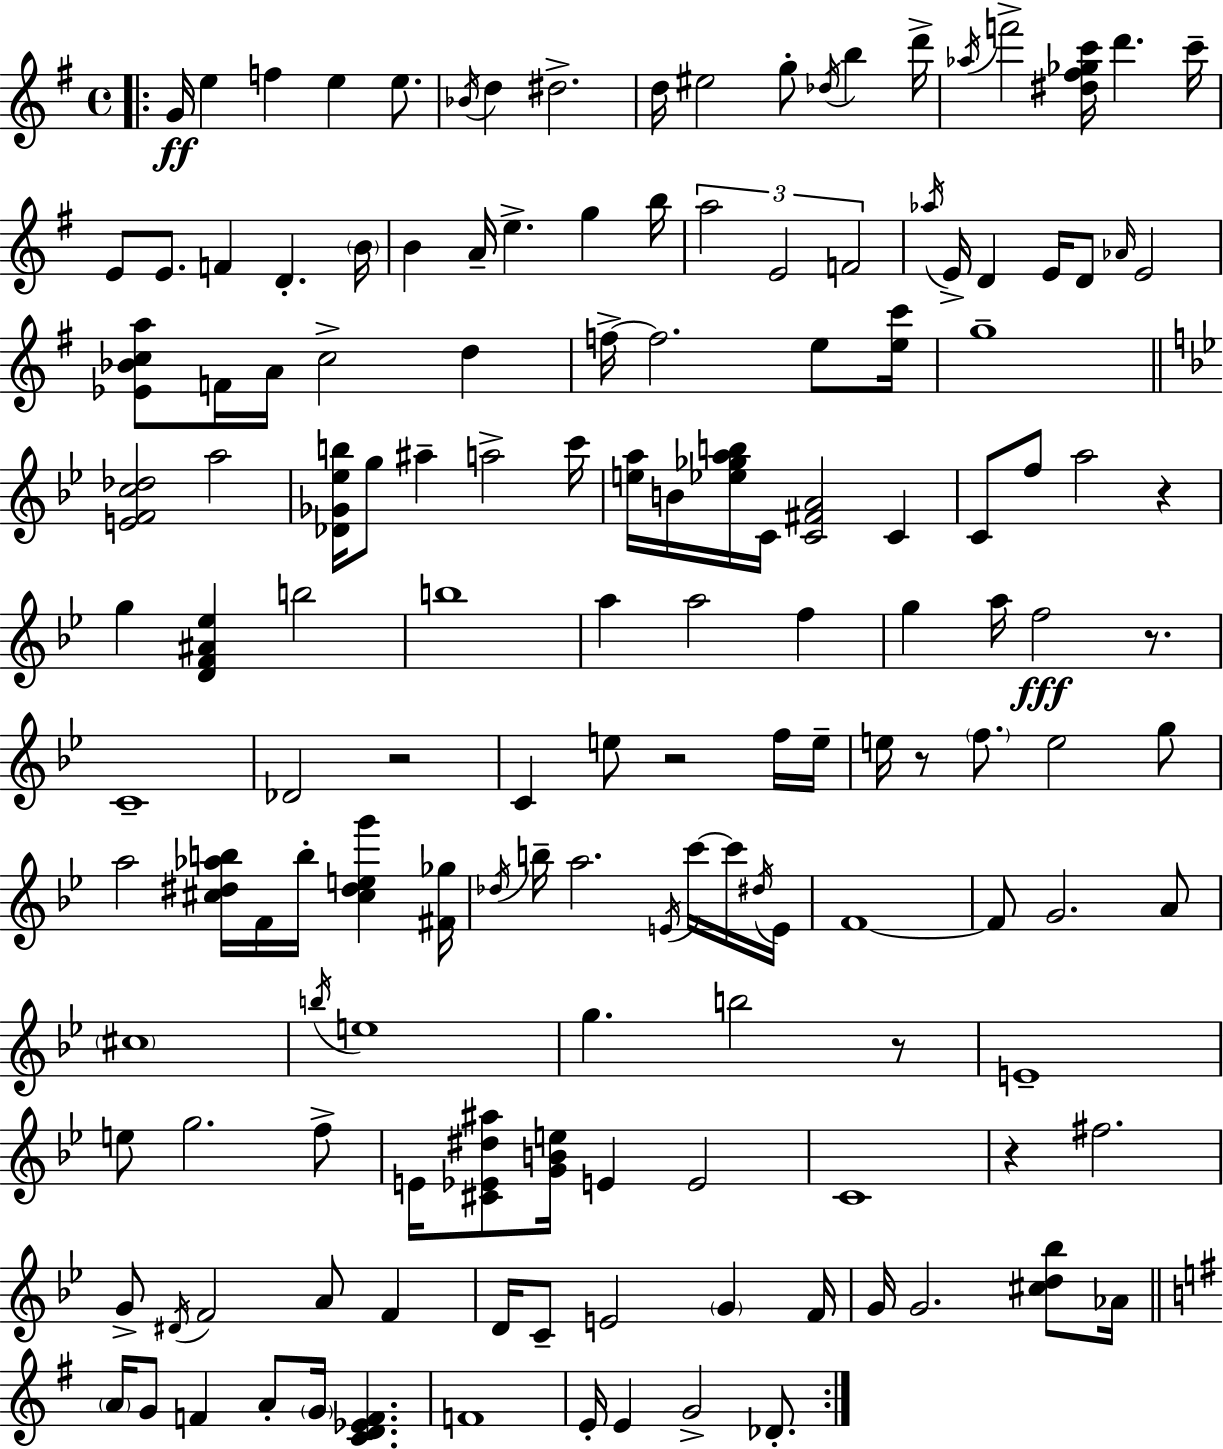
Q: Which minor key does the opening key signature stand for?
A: E minor